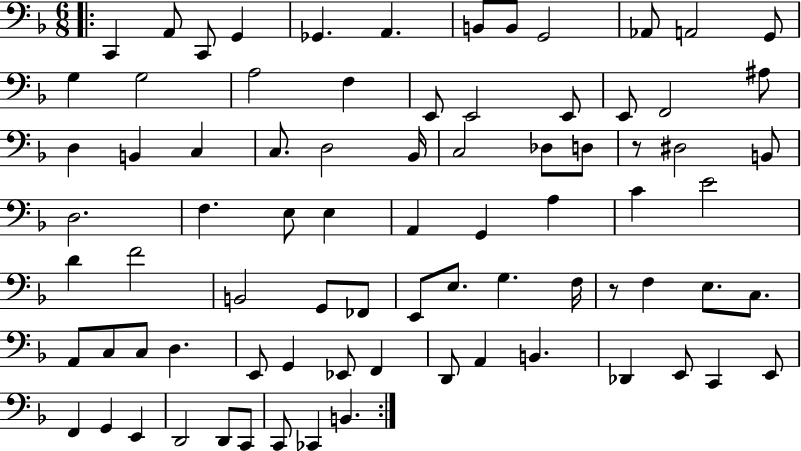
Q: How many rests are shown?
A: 2